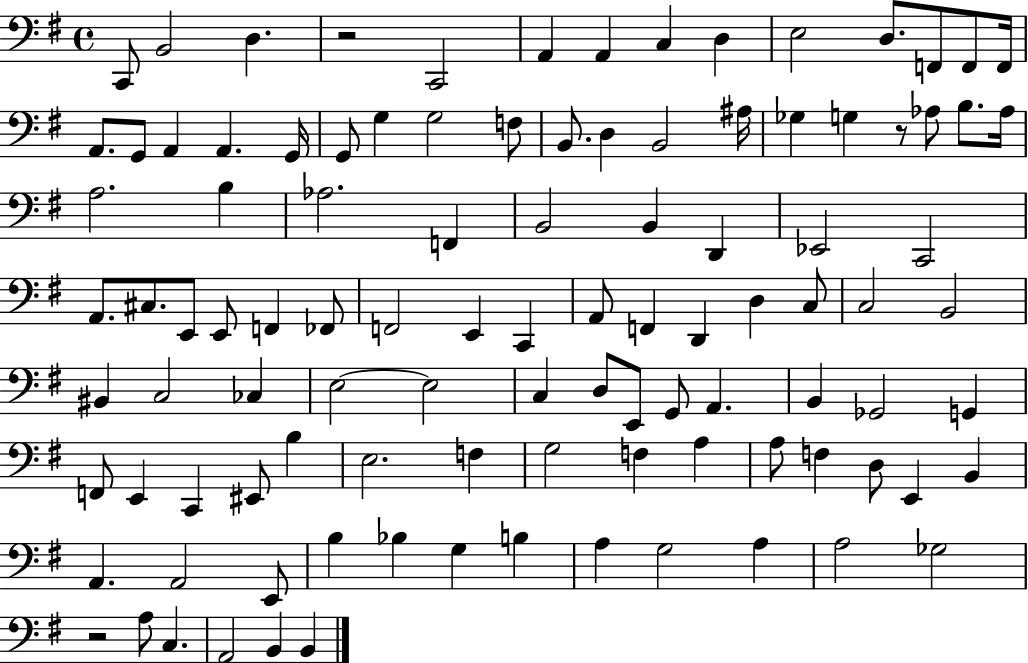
C2/e B2/h D3/q. R/h C2/h A2/q A2/q C3/q D3/q E3/h D3/e. F2/e F2/e F2/s A2/e. G2/e A2/q A2/q. G2/s G2/e G3/q G3/h F3/e B2/e. D3/q B2/h A#3/s Gb3/q G3/q R/e Ab3/e B3/e. Ab3/s A3/h. B3/q Ab3/h. F2/q B2/h B2/q D2/q Eb2/h C2/h A2/e. C#3/e. E2/e E2/e F2/q Fb2/e F2/h E2/q C2/q A2/e F2/q D2/q D3/q C3/e C3/h B2/h B#2/q C3/h Cb3/q E3/h E3/h C3/q D3/e E2/e G2/e A2/q. B2/q Gb2/h G2/q F2/e E2/q C2/q E#2/e B3/q E3/h. F3/q G3/h F3/q A3/q A3/e F3/q D3/e E2/q B2/q A2/q. A2/h E2/e B3/q Bb3/q G3/q B3/q A3/q G3/h A3/q A3/h Gb3/h R/h A3/e C3/q. A2/h B2/q B2/q